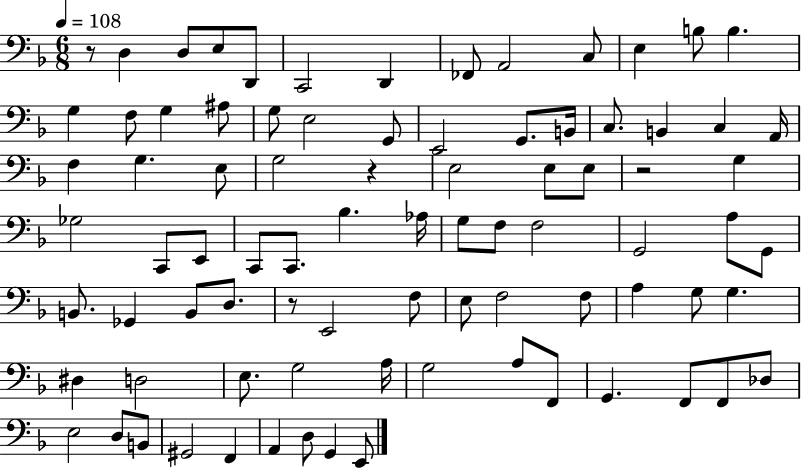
X:1
T:
M:6/8
L:1/8
Q:1/4=108
K:F clef=bass
z D,2 D, E, D,, | C,,4 D,,2 | _F,, A,,4 C, | E,2 =B, =B,3 |
G,2 F, G,2 ^A, | G, E,4 G,, | E,,4 G,,3/2 =B,,/2 | C,3/2 =B,,2 C,2 A,,/2 |
F,2 G,3 E, | G,4 z2 | E,4 E, E, | z4 G,2 |
_G,4 C,, E,, | C,, C,,3/2 B,3 _A,/2 | G, F, F,4 | G,,4 A, G,, |
=B,,3/2 _G,,2 =B,, D,3/2 | z E,,4 F, | E, F,4 F, | A,2 G, G,3 |
^D,2 =D,4 | E,3/2 G,4 A,/2 | G,4 A, F,, | G,,3 F,, F,, _D, |
E,4 D, =B,, | ^G,,4 F,,2 | A,,2 D, G,,2 E,, |]